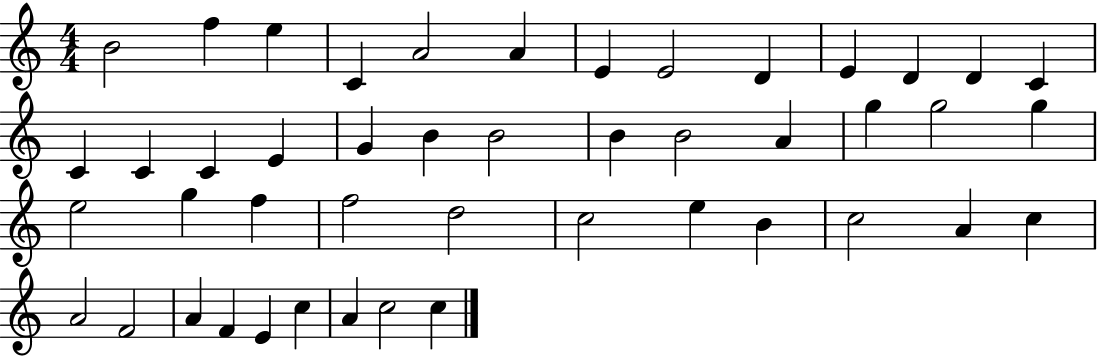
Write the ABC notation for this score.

X:1
T:
M:4/4
L:1/8
K:C
B4 f2 e2 | C2 A4 A2 | E2 E4 D2 | E2 D2 D2 C2 |
C2 C2 C2 E2 | G2 B2 B4 | B2 B4 A2 | g2 g4 g2 |
e4 g2 f2 | f4 d4 | c4 e2 B2 | c4 A2 c2 |
A4 F4 | A2 F2 E2 c2 | A2 c4 c2 |]